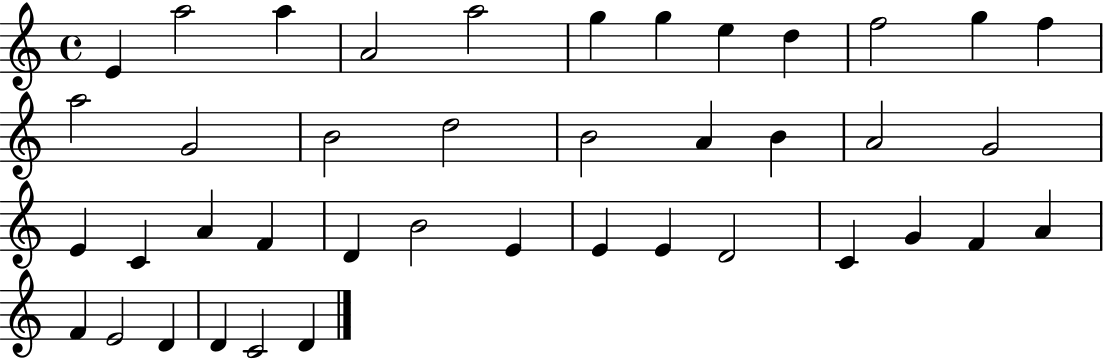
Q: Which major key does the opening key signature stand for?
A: C major